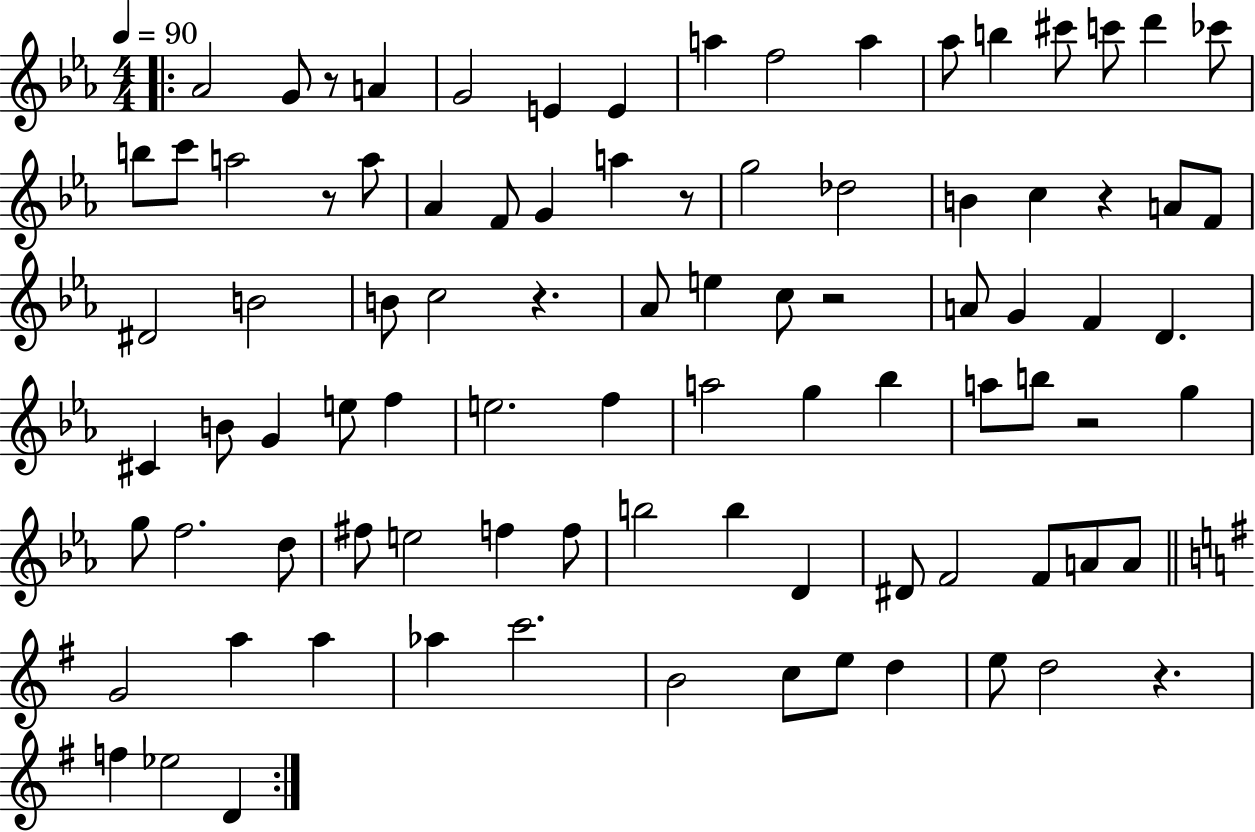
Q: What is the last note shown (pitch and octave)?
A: D4